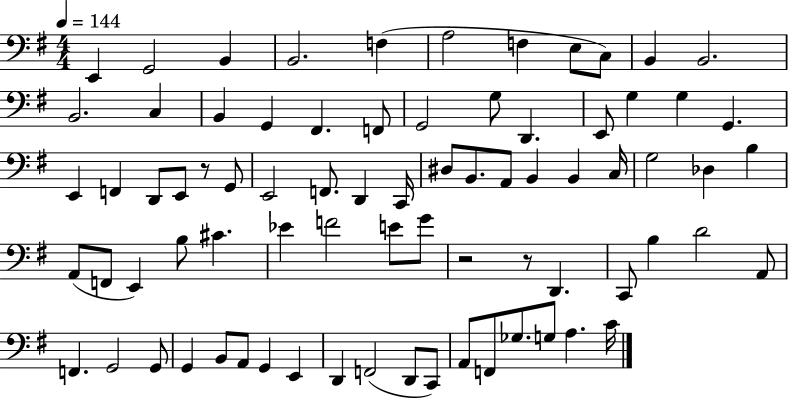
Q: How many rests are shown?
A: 3